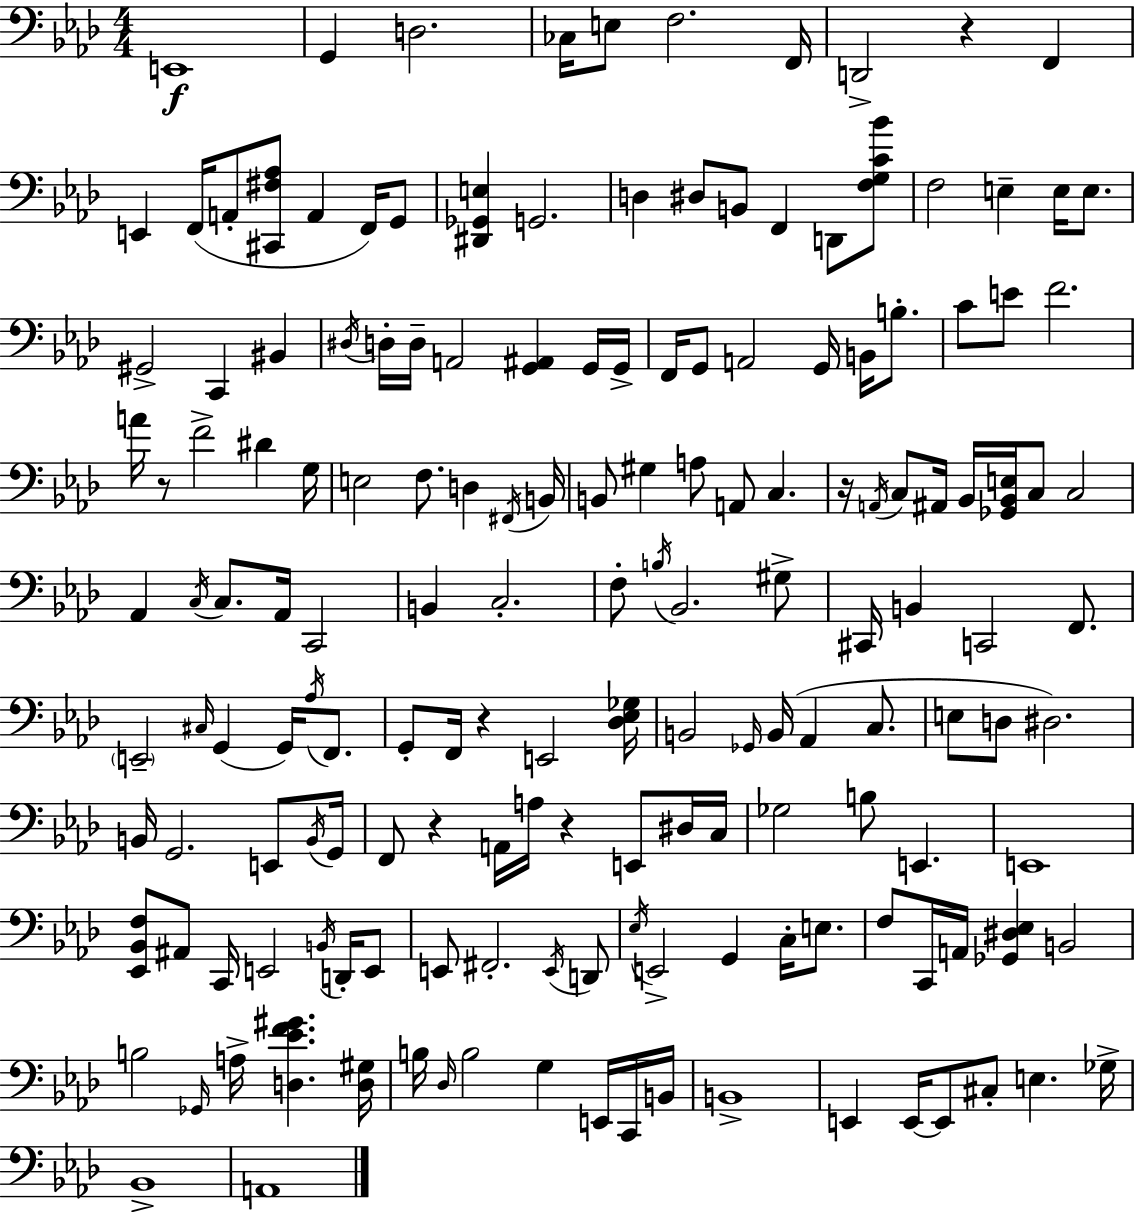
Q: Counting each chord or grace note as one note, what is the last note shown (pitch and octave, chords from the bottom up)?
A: A2